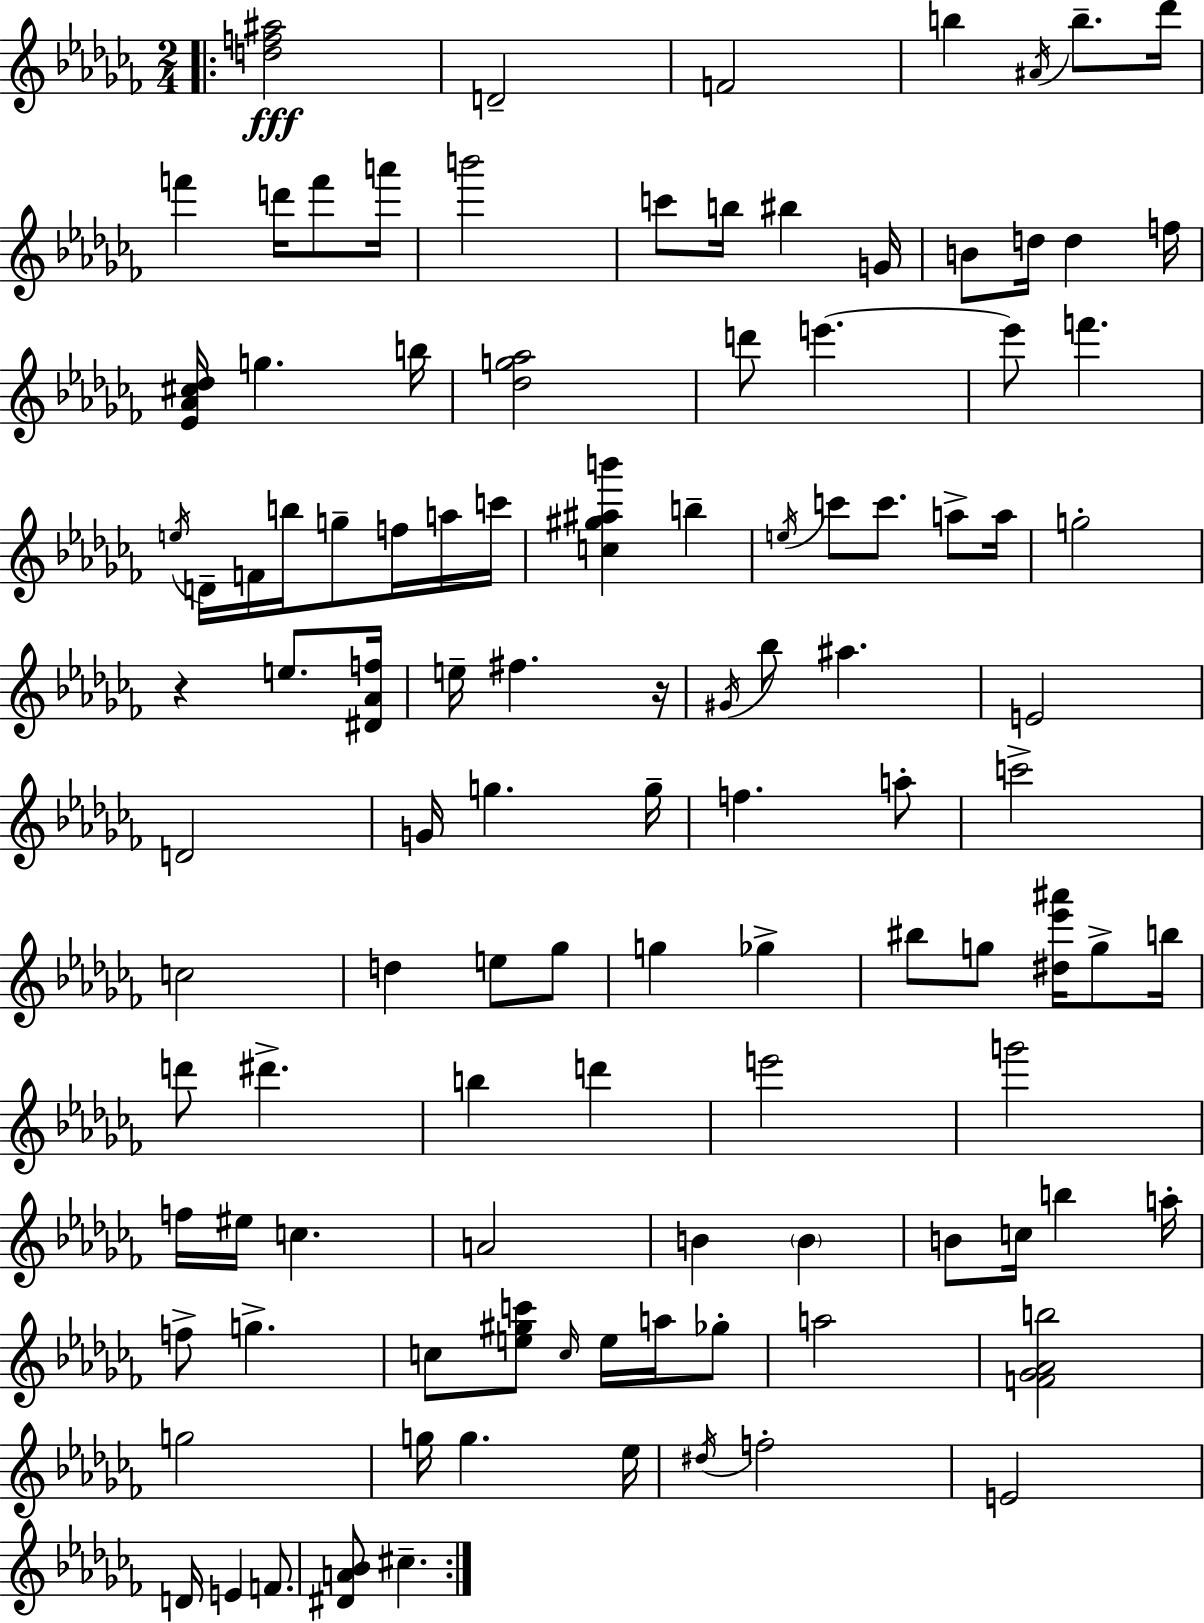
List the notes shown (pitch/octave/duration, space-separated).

[D5,F5,A#5]/h D4/h F4/h B5/q {A#4/s} B5/e. Db6/s F6/q D6/s F6/e A6/s B6/h C6/e B5/s B#5/q G4/s B4/e D5/s D5/q F5/s [Eb4,Ab4,C#5,Db5]/s G5/q. B5/s [Db5,G5,Ab5]/h D6/e E6/q. E6/e F6/q. {E5/s} D4/s F4/s B5/s G5/e F5/s A5/s C6/s [C5,G#5,A#5,B6]/q B5/q {E5/s} C6/e C6/e. A5/e A5/s G5/h R/q E5/e. [D#4,Ab4,F5]/s E5/s F#5/q. R/s {G#4/s} Bb5/e A#5/q. E4/h D4/h G4/s G5/q. G5/s F5/q. A5/e C6/h C5/h D5/q E5/e Gb5/e G5/q Gb5/q B#5/e G5/e [D#5,Eb6,A#6]/s G5/e B5/s D6/e D#6/q. B5/q D6/q E6/h G6/h F5/s E#5/s C5/q. A4/h B4/q B4/q B4/e C5/s B5/q A5/s F5/e G5/q. C5/e [E5,G#5,C6]/e {C5/s} E5/s A5/s Gb5/e A5/h [F4,Gb4,Ab4,B5]/h G5/h G5/s G5/q. Eb5/s {D#5/s} F5/h E4/h D4/s E4/q F4/e. [D#4,A4,Bb4]/e C#5/q.